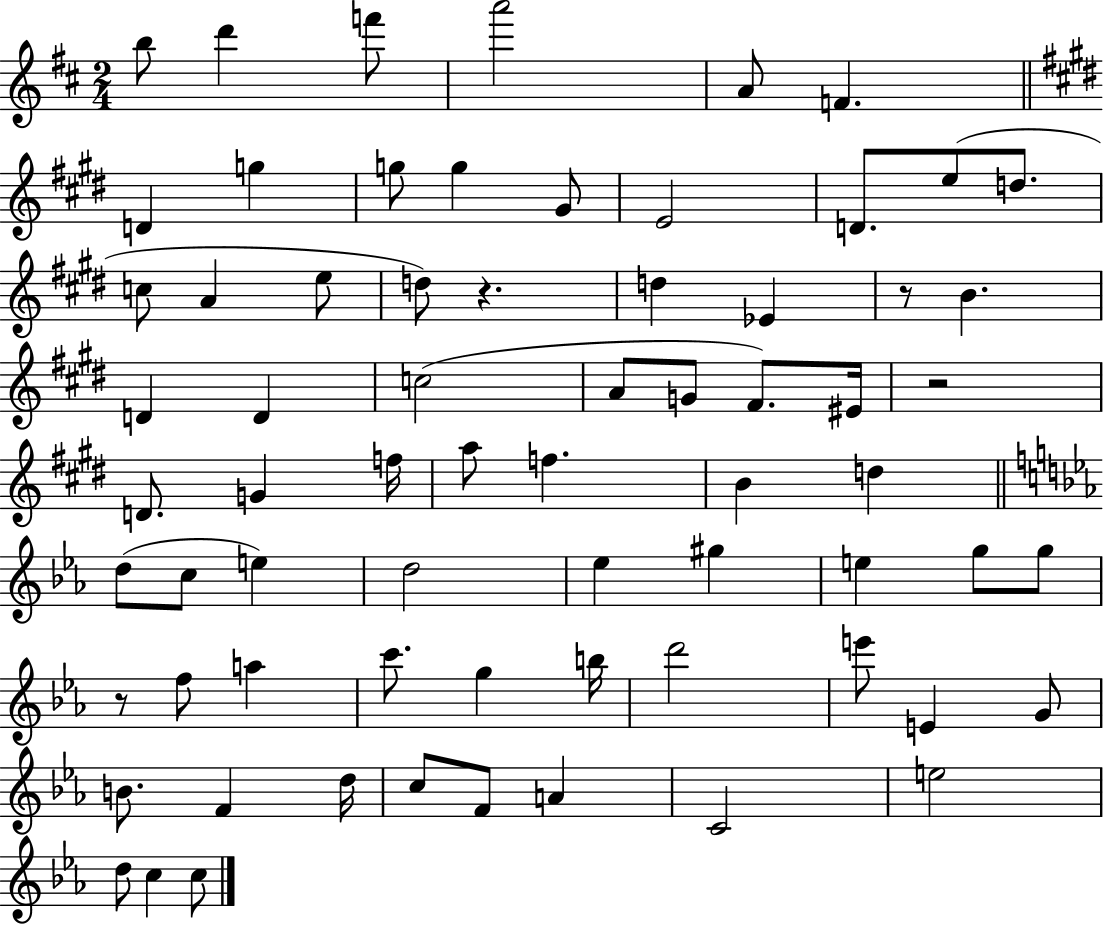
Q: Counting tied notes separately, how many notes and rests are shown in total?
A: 69